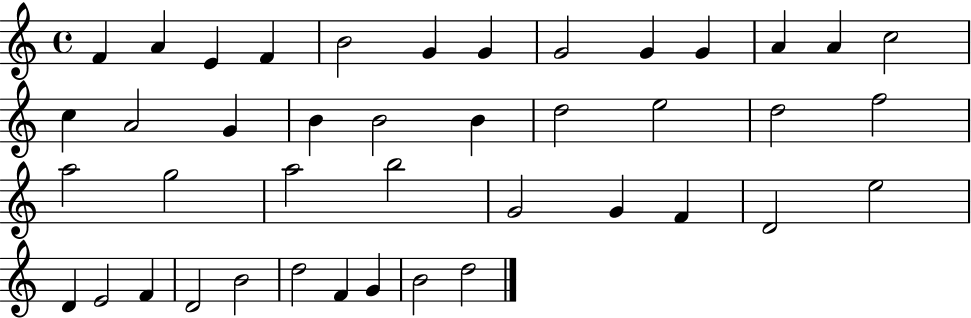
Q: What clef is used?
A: treble